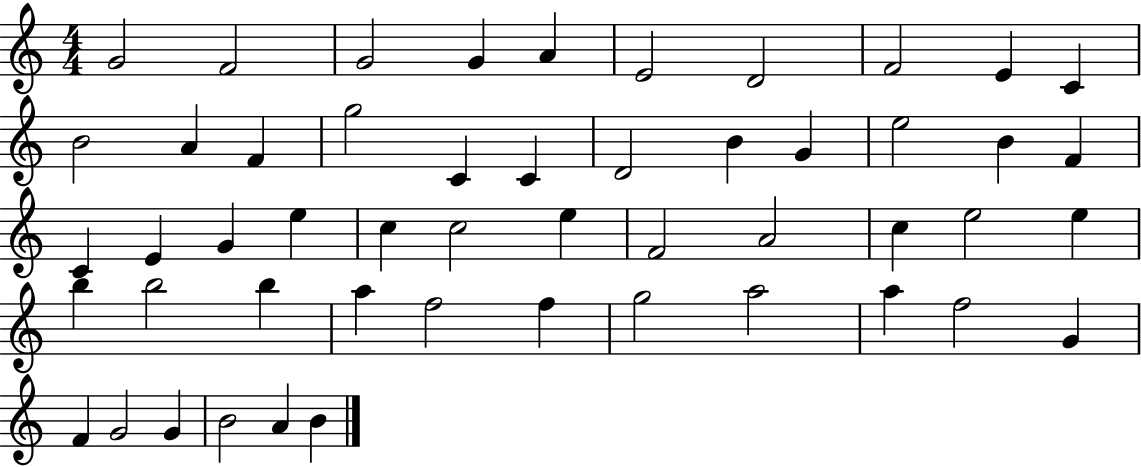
X:1
T:
M:4/4
L:1/8
K:C
G4 F4 | G4 G2 A2 | E4 D4 | F4 E2 C2 |
B4 A2 F2 | g4 C2 C2 | D4 B2 G2 | e4 B2 F2 |
C2 E2 G2 e2 | c2 c4 e2 | F4 A4 | c2 e4 e2 |
b2 b4 b2 | a2 f4 f2 | g4 a4 | a2 f4 G2 |
F2 G4 G2 | B4 A2 B2 |]